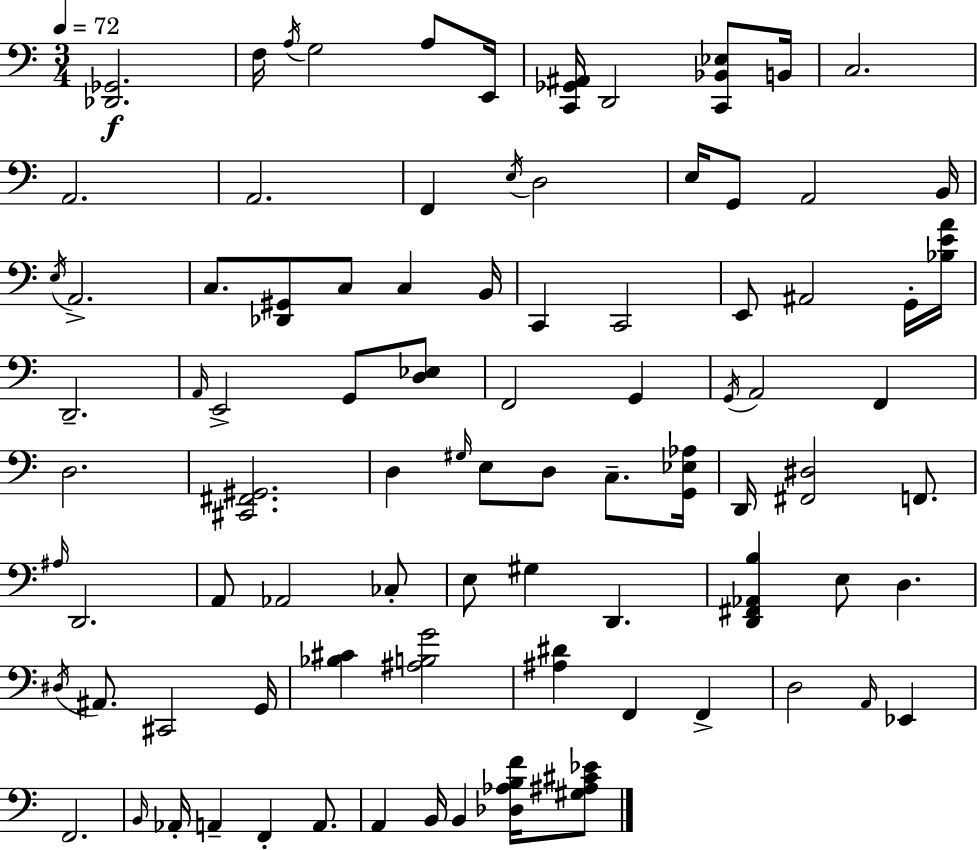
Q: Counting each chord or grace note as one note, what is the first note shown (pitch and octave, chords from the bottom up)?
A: [Db2,Gb2]